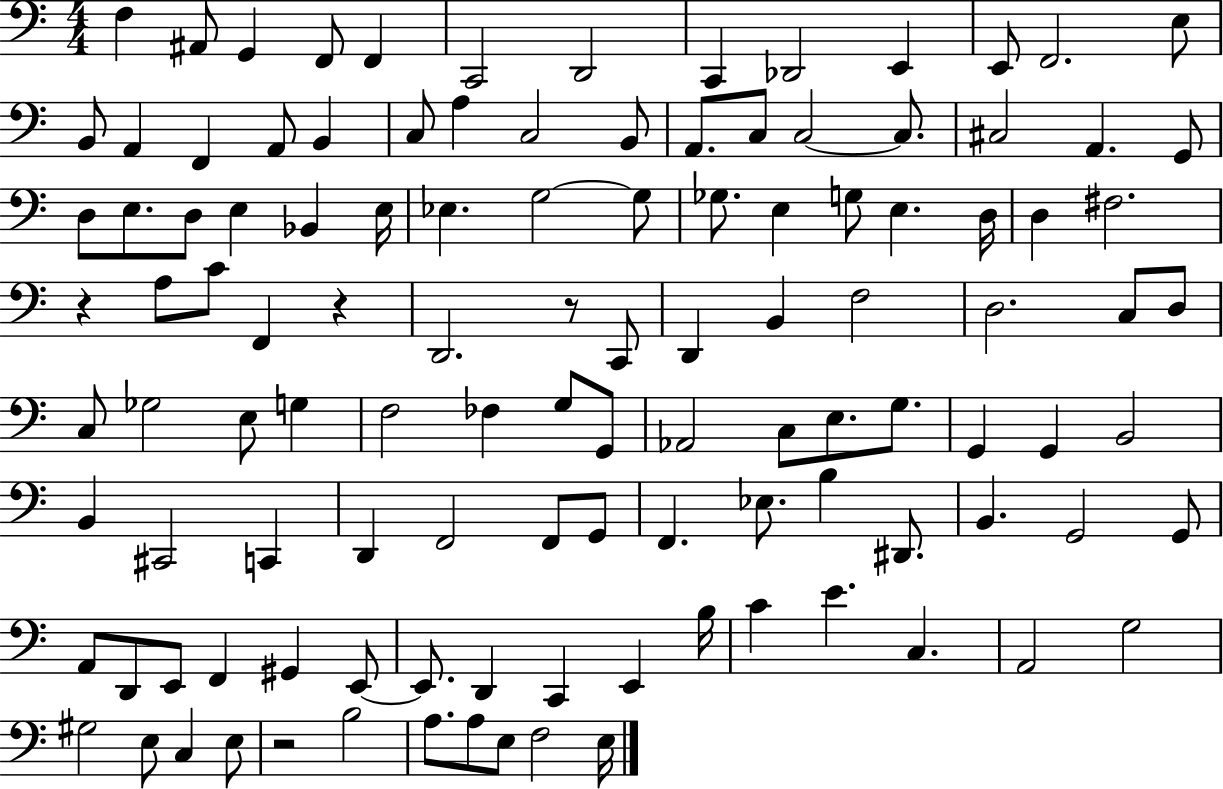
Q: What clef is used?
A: bass